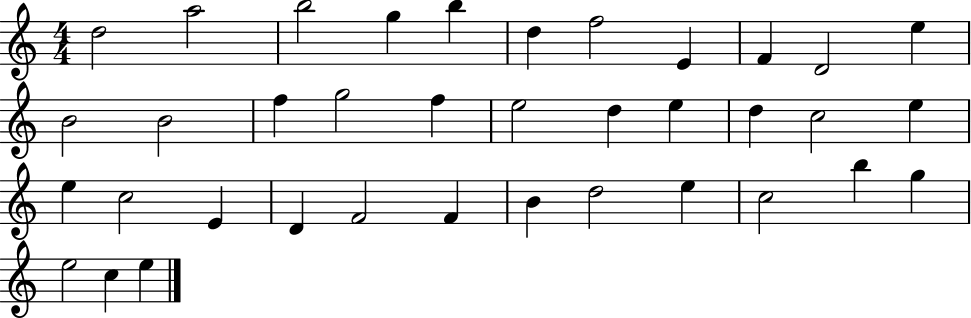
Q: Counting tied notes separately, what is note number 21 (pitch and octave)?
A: C5